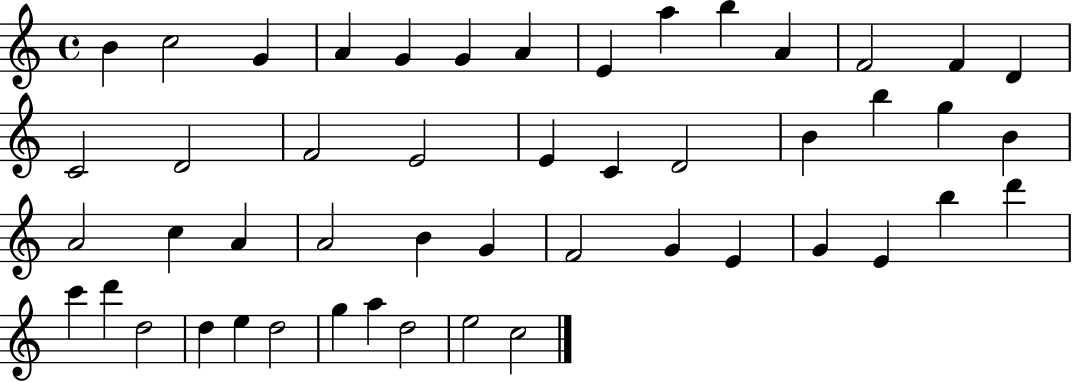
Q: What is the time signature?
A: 4/4